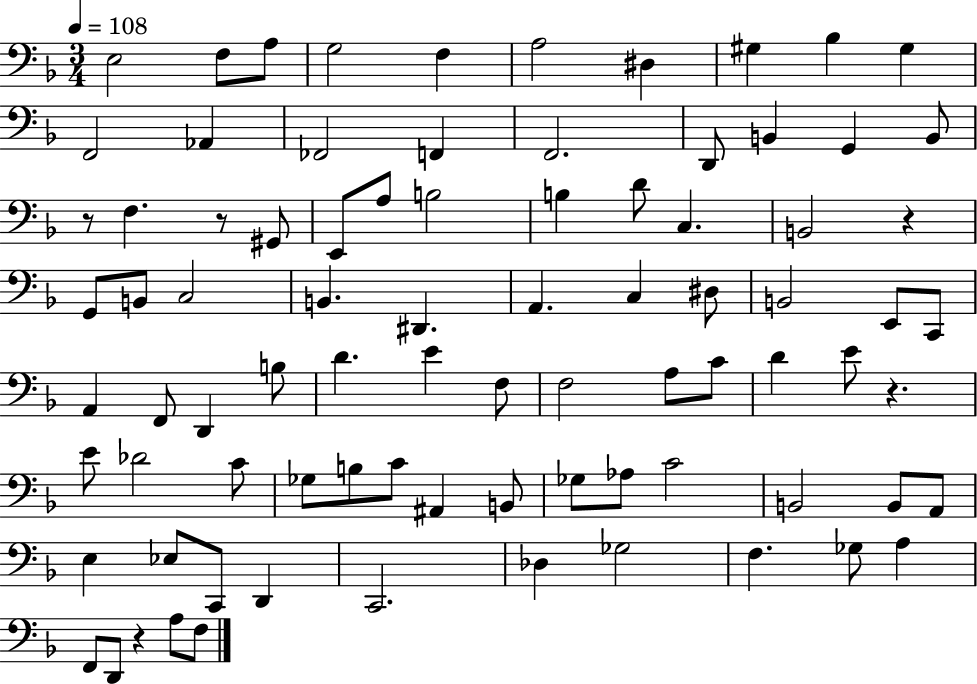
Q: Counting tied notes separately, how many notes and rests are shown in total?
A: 84